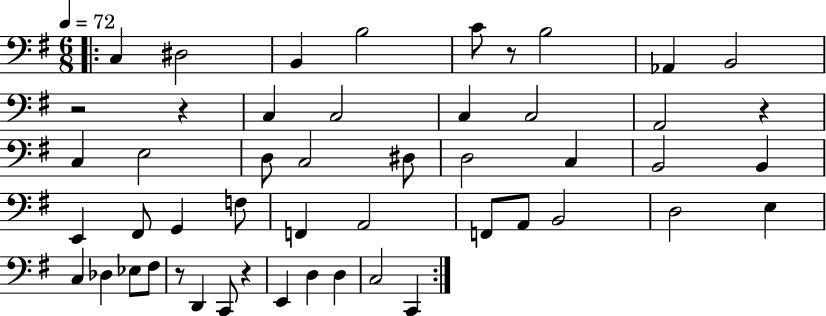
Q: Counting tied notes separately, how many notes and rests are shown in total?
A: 50